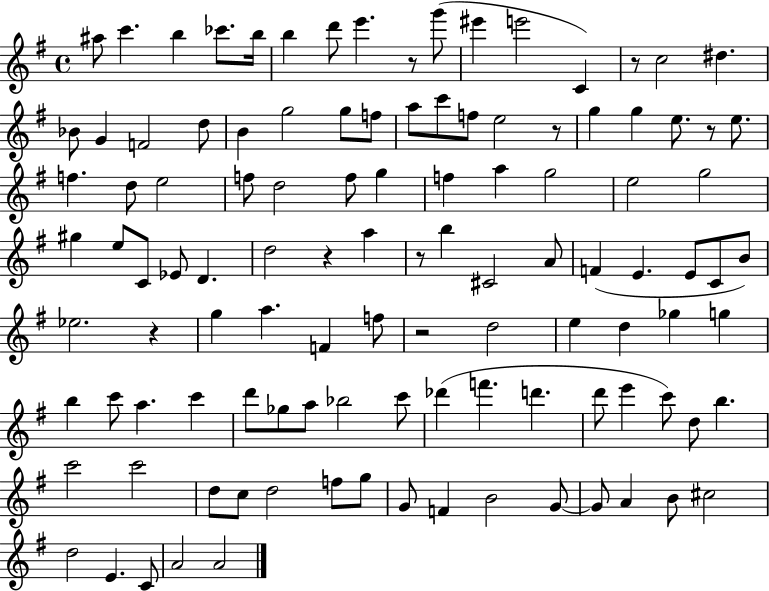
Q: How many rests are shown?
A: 8